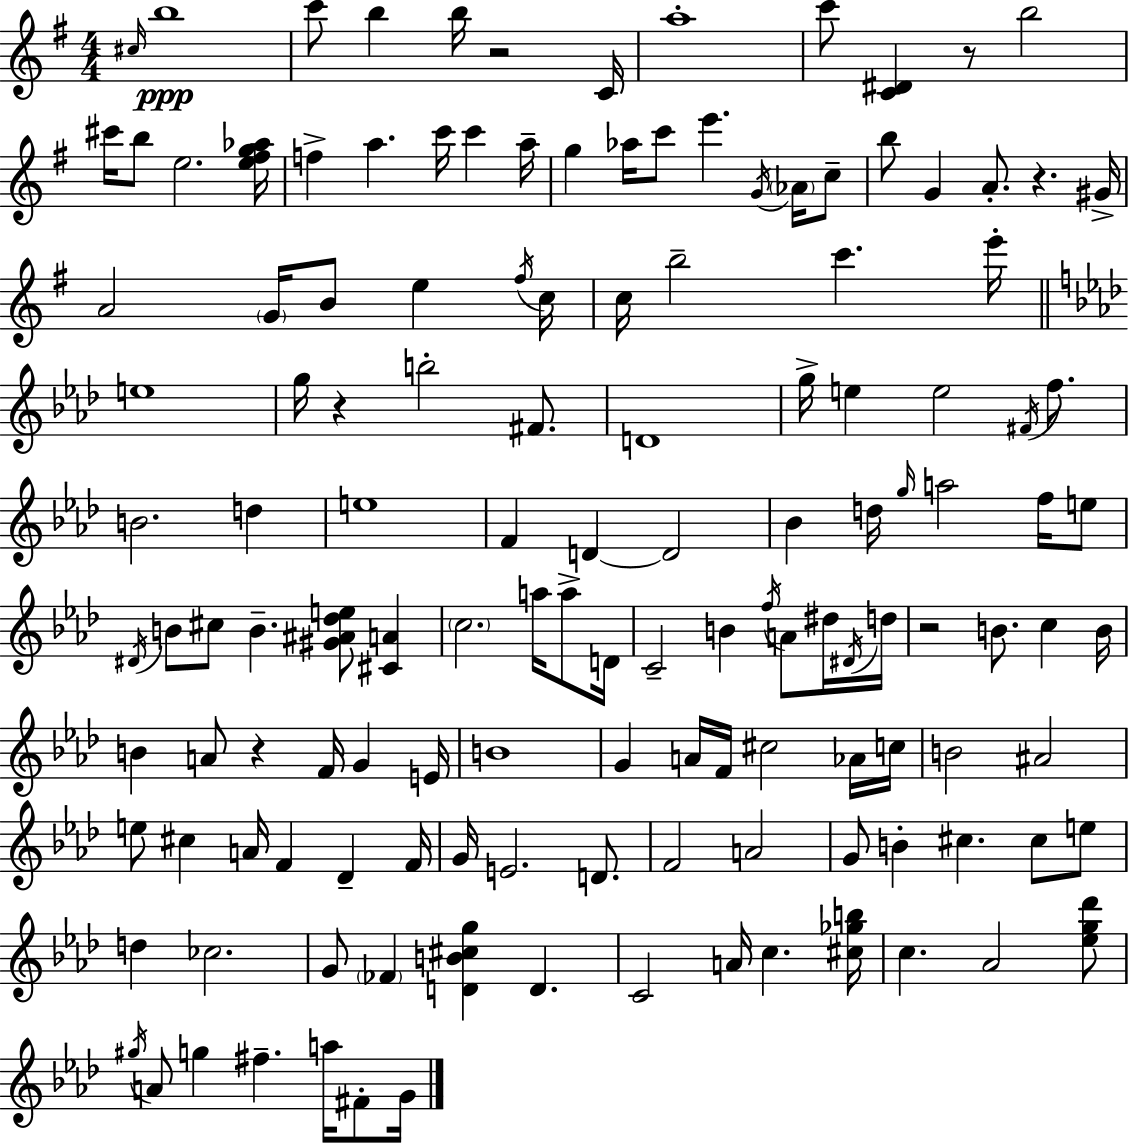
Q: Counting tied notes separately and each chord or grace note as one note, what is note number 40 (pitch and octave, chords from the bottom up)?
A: E6